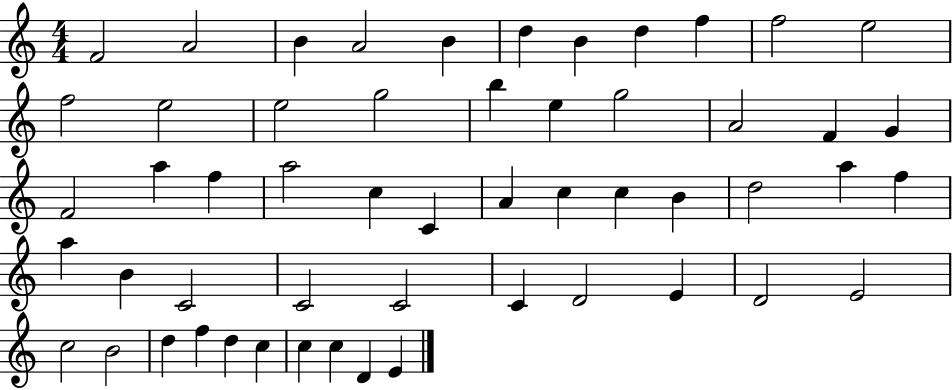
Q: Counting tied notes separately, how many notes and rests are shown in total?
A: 54